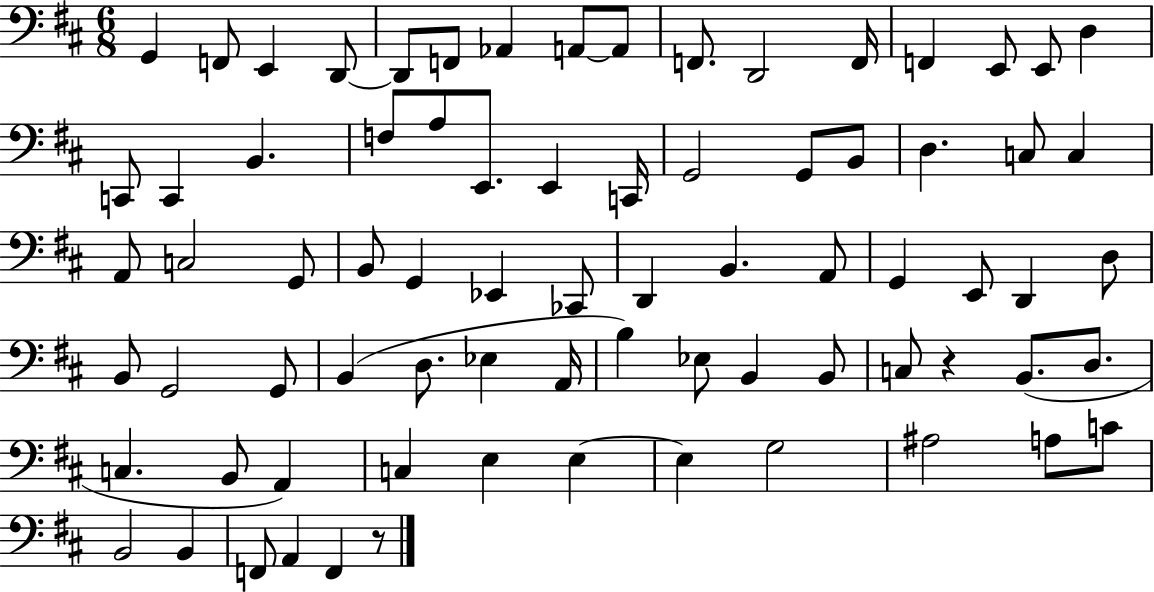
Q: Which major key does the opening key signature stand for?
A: D major